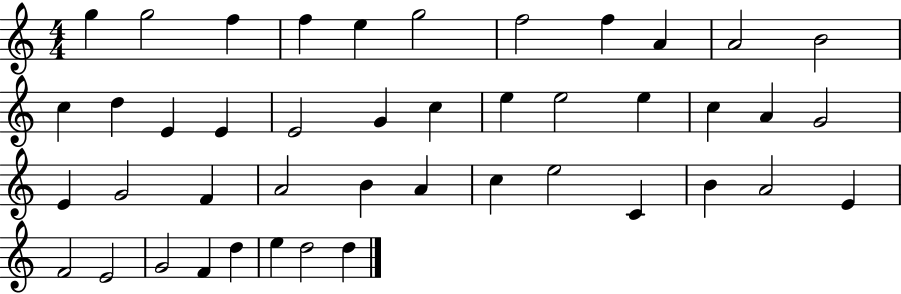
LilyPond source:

{
  \clef treble
  \numericTimeSignature
  \time 4/4
  \key c \major
  g''4 g''2 f''4 | f''4 e''4 g''2 | f''2 f''4 a'4 | a'2 b'2 | \break c''4 d''4 e'4 e'4 | e'2 g'4 c''4 | e''4 e''2 e''4 | c''4 a'4 g'2 | \break e'4 g'2 f'4 | a'2 b'4 a'4 | c''4 e''2 c'4 | b'4 a'2 e'4 | \break f'2 e'2 | g'2 f'4 d''4 | e''4 d''2 d''4 | \bar "|."
}